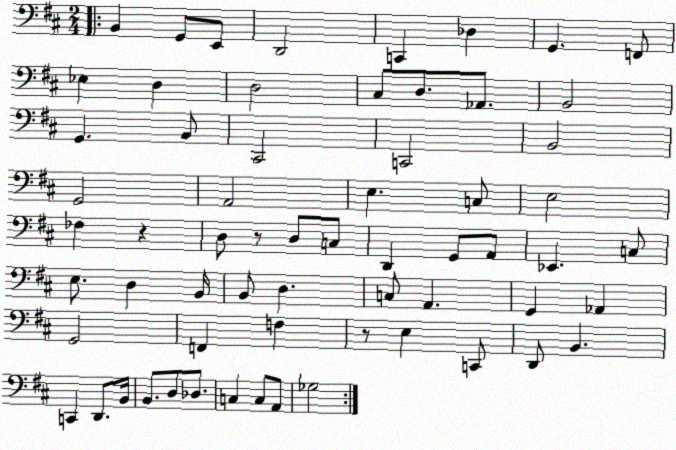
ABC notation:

X:1
T:
M:2/4
L:1/8
K:D clef=bass
|: B,,2 G,, E,, | D,,4 | =C,,2 _D,2 | G,,3 =F,, |
_E,2 D,2 | D,4 | C, D,3/2 _A,,3/2 | B,,4 |
G,,3 B,, | C,,4 | =C,,4 | B,,4 |
G,,4 | A,,4 | E,3 =C, | E,4 |
_F,2 z2 | D, z D, =C, | D,,2 G,, A,, | _E,,3 =C, |
E,3/2 D,2 B,,/2 | B,, D,3 | =C, A,,3 | G,,2 _A,,2 |
G,,4 | =F,,2 =F,2 | z E,2 =C,, | D,, B,,3 |
=C,,2 D,,3/2 B,,/2 | B,,3/2 D, _D,3/2 | =C,2 =C, A,, | _G,4 :|